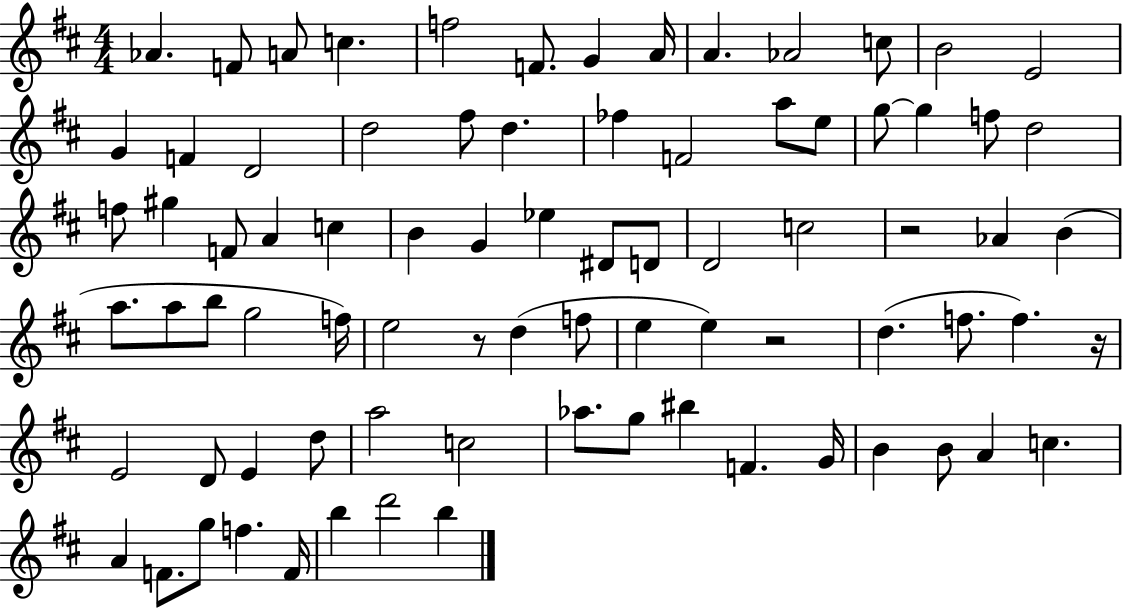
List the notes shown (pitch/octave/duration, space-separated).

Ab4/q. F4/e A4/e C5/q. F5/h F4/e. G4/q A4/s A4/q. Ab4/h C5/e B4/h E4/h G4/q F4/q D4/h D5/h F#5/e D5/q. Fb5/q F4/h A5/e E5/e G5/e G5/q F5/e D5/h F5/e G#5/q F4/e A4/q C5/q B4/q G4/q Eb5/q D#4/e D4/e D4/h C5/h R/h Ab4/q B4/q A5/e. A5/e B5/e G5/h F5/s E5/h R/e D5/q F5/e E5/q E5/q R/h D5/q. F5/e. F5/q. R/s E4/h D4/e E4/q D5/e A5/h C5/h Ab5/e. G5/e B#5/q F4/q. G4/s B4/q B4/e A4/q C5/q. A4/q F4/e. G5/e F5/q. F4/s B5/q D6/h B5/q